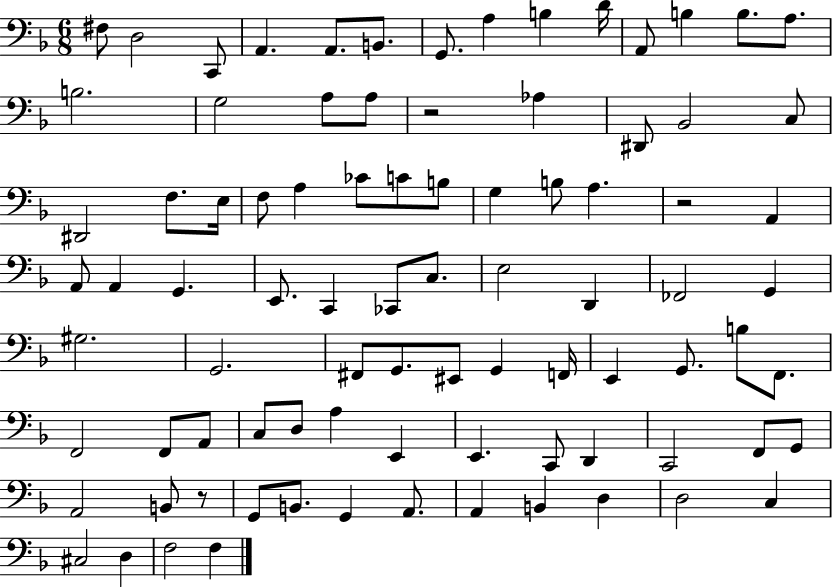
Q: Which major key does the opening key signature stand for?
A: F major